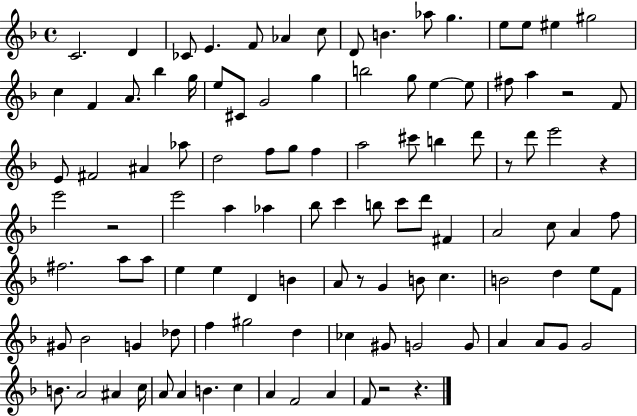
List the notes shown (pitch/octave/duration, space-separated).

C4/h. D4/q Cb4/e E4/q. F4/e Ab4/q C5/e D4/e B4/q. Ab5/e G5/q. E5/e E5/e E#5/q G#5/h C5/q F4/q A4/e. Bb5/q G5/s E5/e C#4/e G4/h G5/q B5/h G5/e E5/q E5/e F#5/e A5/q R/h F4/e E4/e F#4/h A#4/q Ab5/e D5/h F5/e G5/e F5/q A5/h C#6/e B5/q D6/e R/e D6/e E6/h R/q E6/h R/h E6/h A5/q Ab5/q Bb5/e C6/q B5/e C6/e D6/e F#4/q A4/h C5/e A4/q F5/e F#5/h. A5/e A5/e E5/q E5/q D4/q B4/q A4/e R/e G4/q B4/e C5/q. B4/h D5/q E5/e F4/e G#4/e Bb4/h G4/q Db5/e F5/q G#5/h D5/q Cb5/q G#4/e G4/h G4/e A4/q A4/e G4/e G4/h B4/e. A4/h A#4/q C5/s A4/e A4/q B4/q. C5/q A4/q F4/h A4/q F4/e R/h R/q.